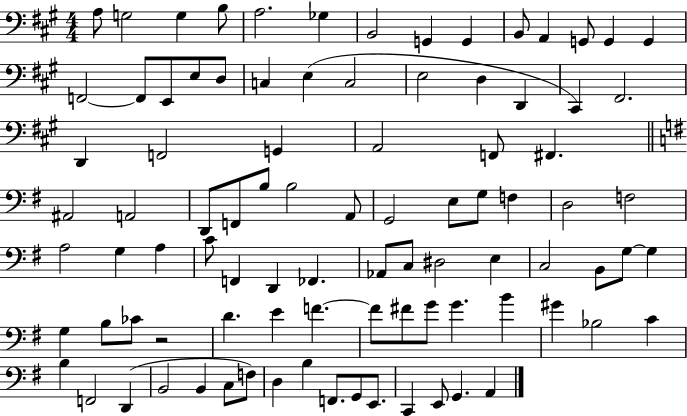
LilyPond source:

{
  \clef bass
  \numericTimeSignature
  \time 4/4
  \key a \major
  a8 g2 g4 b8 | a2. ges4 | b,2 g,4 g,4 | b,8 a,4 g,8 g,4 g,4 | \break f,2~ f,8 e,8 e8 d8 | c4 e4( c2 | e2 d4 d,4 | cis,4) fis,2. | \break d,4 f,2 g,4 | a,2 f,8 fis,4. | \bar "||" \break \key g \major ais,2 a,2 | d,8 f,8 b8 b2 a,8 | g,2 e8 g8 f4 | d2 f2 | \break a2 g4 a4 | c'8 f,4 d,4 fes,4. | aes,8 c8 dis2 e4 | c2 b,8 g8~ g4 | \break g4 b8 ces'8 r2 | d'4. e'4 f'4.~ | f'8 fis'8 g'8 g'4. b'4 | gis'4 bes2 c'4 | \break b4 f,2 d,4( | b,2 b,4 c8 f8) | d4 b4 f,8. g,8 e,8. | c,4 e,8 g,4. a,4 | \break \bar "|."
}